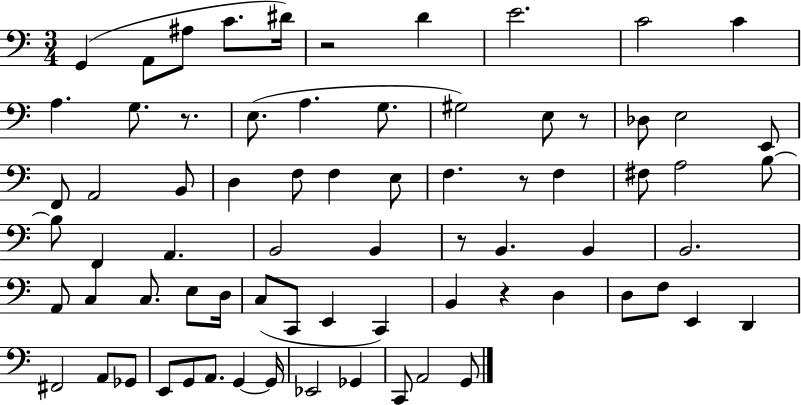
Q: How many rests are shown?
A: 6